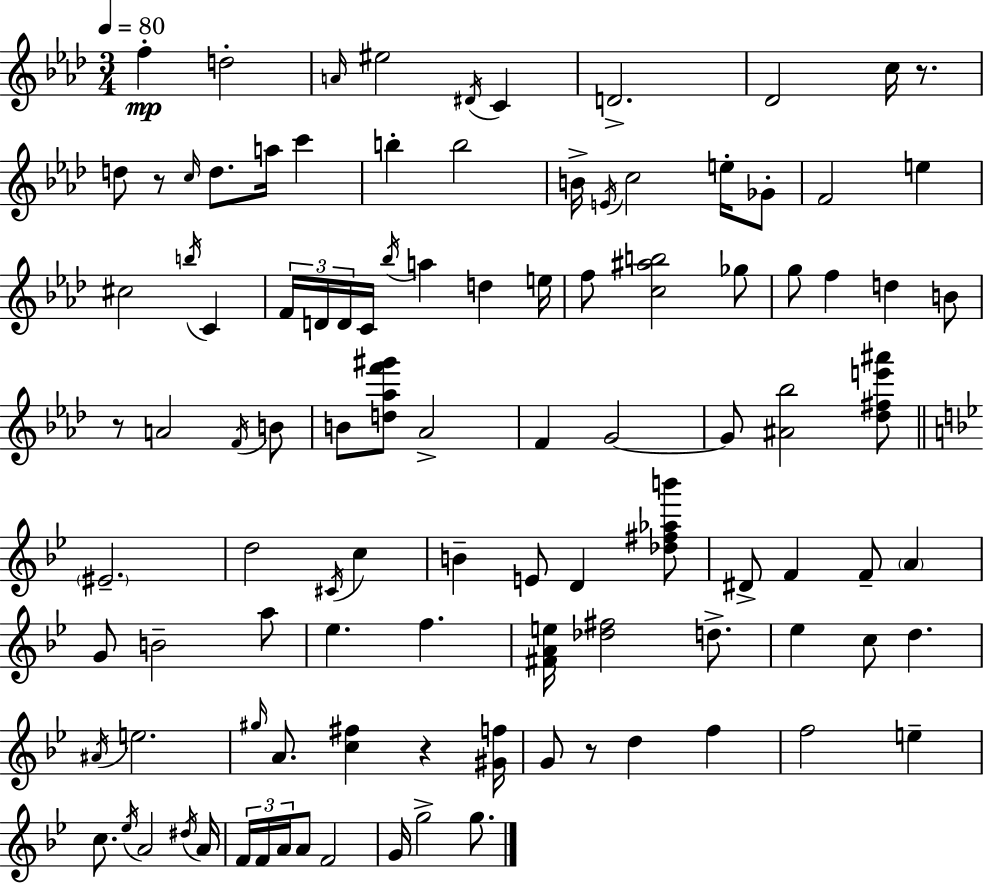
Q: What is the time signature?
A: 3/4